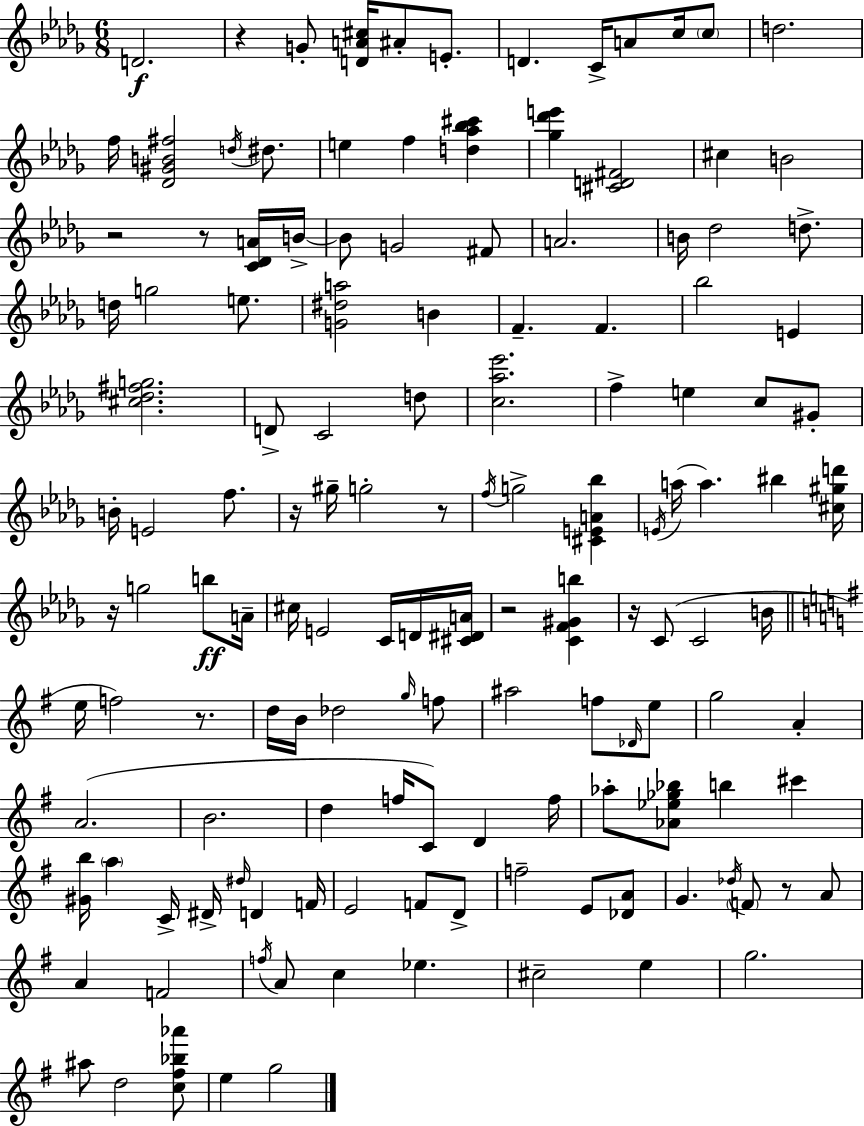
{
  \clef treble
  \numericTimeSignature
  \time 6/8
  \key bes \minor
  d'2.\f | r4 g'8-. <d' a' cis''>16 ais'8-. e'8.-. | d'4. c'16-> a'8 c''16 \parenthesize c''8 | d''2. | \break f''16 <des' gis' b' fis''>2 \acciaccatura { d''16 } dis''8. | e''4 f''4 <d'' aes'' bes'' cis'''>4 | <ges'' des''' e'''>4 <cis' d' fis'>2 | cis''4 b'2 | \break r2 r8 <c' des' a'>16 b'16->~ | b'8 g'2 fis'8 | a'2. | b'16 des''2 d''8.-> | \break d''16 g''2 e''8. | <g' dis'' a''>2 b'4 | f'4.-- f'4. | bes''2 e'4 | \break <cis'' des'' fis'' g''>2. | d'8-> c'2 d''8 | <c'' aes'' ees'''>2. | f''4-> e''4 c''8 gis'8-. | \break b'16-. e'2 f''8. | r16 gis''16-- g''2-. r8 | \acciaccatura { f''16 } g''2-> <cis' e' a' bes''>4 | \acciaccatura { e'16 }( a''16 a''4.) bis''4 <cis'' gis'' d'''>16 | \break r16 g''2 b''8\ff a'16-- | cis''16 e'2 c'16 d'16 <cis' dis' a'>16 | r2 <c' f' gis' b''>4 | r16 c'8( c'2 b'16 | \break \bar "||" \break \key e \minor e''16 f''2) r8. | d''16 b'16 des''2 \grace { g''16 } f''8 | ais''2 f''8 \grace { des'16 } e''8 | g''2 a'4-. | \break a'2.( | b'2. | d''4 f''16 c'8) d'4 f''16 | aes''8-. <aes' ees'' ges'' bes''>8 b''4 cis'''4 | \break <gis' b''>16 \parenthesize a''4 c'16-> dis'16-> \grace { dis''16 } d'4 f'16 | e'2 f'8 d'8-> | f''2-- e'8 <des' a'>8 | g'4. \acciaccatura { des''16 } \parenthesize f'8 r8 a'8 | \break a'4 f'2 | \acciaccatura { f''16 } a'8 c''4 ees''4. | cis''2-- e''4 | g''2. | \break ais''8 d''2 <c'' fis'' bes'' aes'''>8 | e''4 g''2 | \bar "|."
}